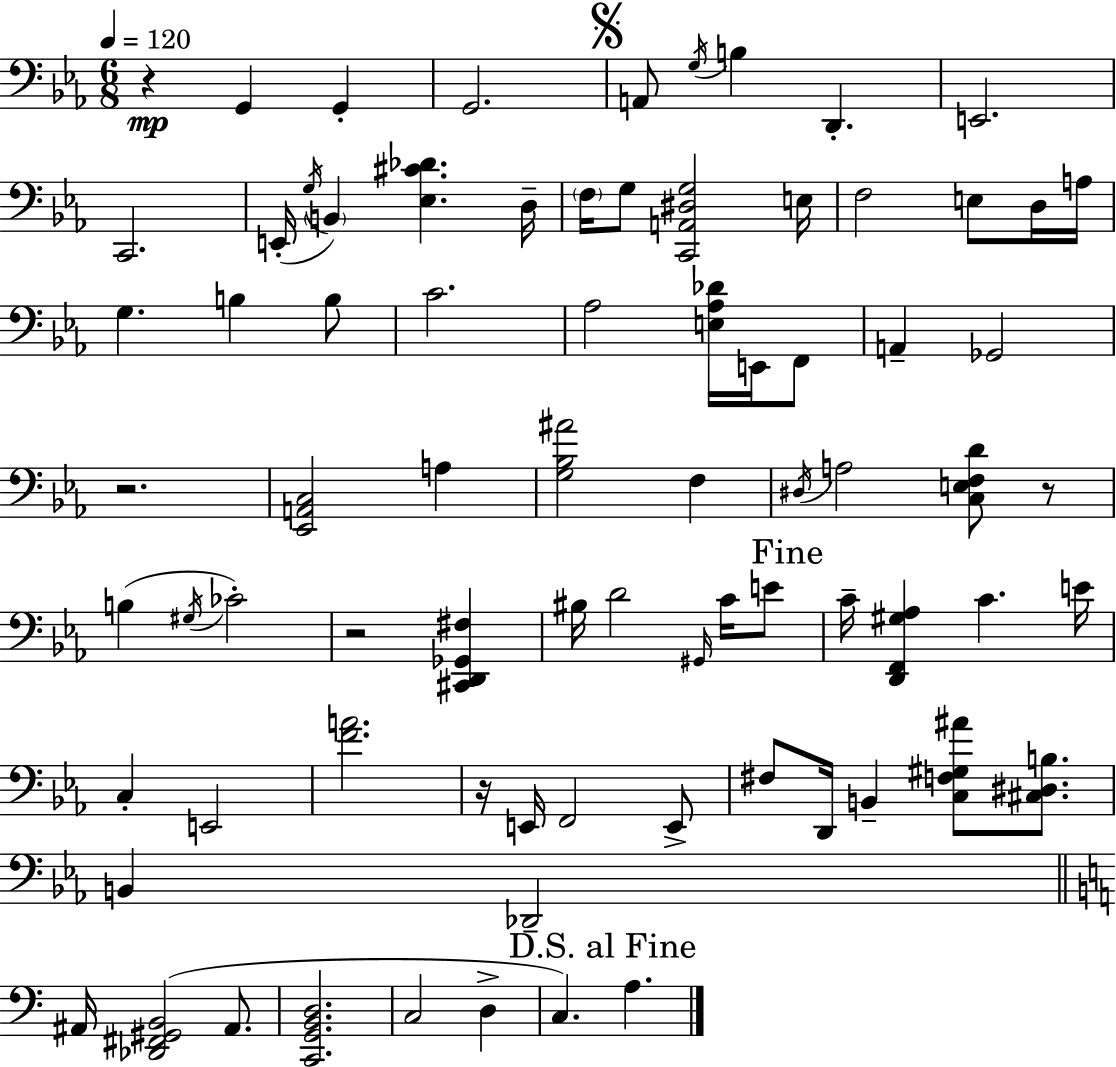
X:1
T:
M:6/8
L:1/8
Q:1/4=120
K:Eb clef=bass
!mp!z2 G,,2 .G,,2 | G,,6 !segno!| =A,, {/G,/2} =B,2 .D,,3 | =E,,6 |
C,,6 | (.=E,,/2 {/G,/2} =B,,2) [_E,^C_D]3 !tenuto!=D,/2 | F,/2 G, [C,,=A,,^D,G,]4 =E,/2 | F,4 =E, D,/2 =A,/2 |
G,3 =B,2 =B, | C6 | A,4 [=E,A,_D]/2 =E,,/2 F,, | !tenuto!=A,,2 _G,,4 |
z6 | [E,,=A,,C,]4 =A,2 | [G,B,^A]4 F,2 | {/^D,/2} =A,4 [C,=E,F,=D] z |
(=B,2 {/^G,/2} ._C4) | z4 [^C,,D,,_G,,^F,]2 | ^B,/2 D4 {^G,,/2} C/2 =E "^Fine"| !tenuto!C/2 [D,,F,,^G,A,]2 C3 =E/2 |
.C,2 =E,,4 | [F=A]6 | z/2 =E,,/2 F,,4 !accent!=E,, | ^F, D,,/2 !tenuto!=B,,2 [C,=F,^G,^A] [^C,^D,=B,]3/2 |
=B,,2 !tenuto!_D,,4 ||
K:C clef=bass
^A,,/2 ([_D,,^F,,^G,,B,,]4 ^A,,3/2 | [C,,G,,B,,D,]6 | C,4 !accent!D,2 | C,3) A,3 "^D.S. al Fine"|]